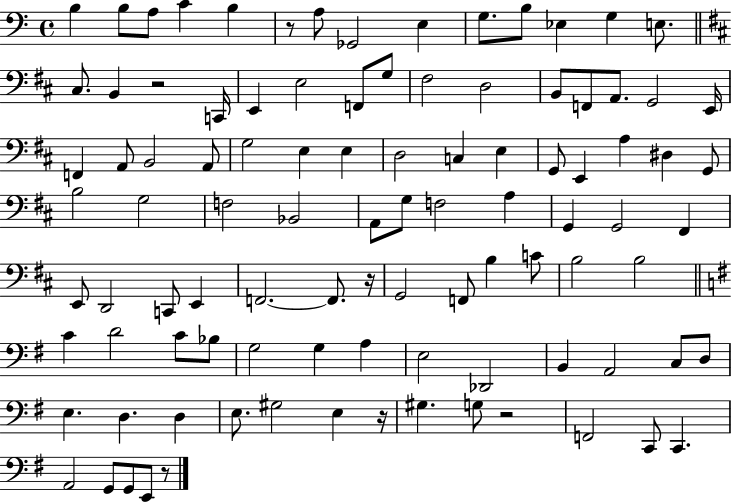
{
  \clef bass
  \time 4/4
  \defaultTimeSignature
  \key c \major
  b4 b8 a8 c'4 b4 | r8 a8 ges,2 e4 | g8. b8 ees4 g4 e8. | \bar "||" \break \key b \minor cis8. b,4 r2 c,16 | e,4 e2 f,8 g8 | fis2 d2 | b,8 f,8 a,8. g,2 e,16 | \break f,4 a,8 b,2 a,8 | g2 e4 e4 | d2 c4 e4 | g,8 e,4 a4 dis4 g,8 | \break b2 g2 | f2 bes,2 | a,8 g8 f2 a4 | g,4 g,2 fis,4 | \break e,8 d,2 c,8 e,4 | f,2.~ f,8. r16 | g,2 f,8 b4 c'8 | b2 b2 | \break \bar "||" \break \key e \minor c'4 d'2 c'8 bes8 | g2 g4 a4 | e2 des,2 | b,4 a,2 c8 d8 | \break e4. d4. d4 | e8. gis2 e4 r16 | gis4. g8 r2 | f,2 c,8 c,4. | \break a,2 g,8 g,8 e,8 r8 | \bar "|."
}